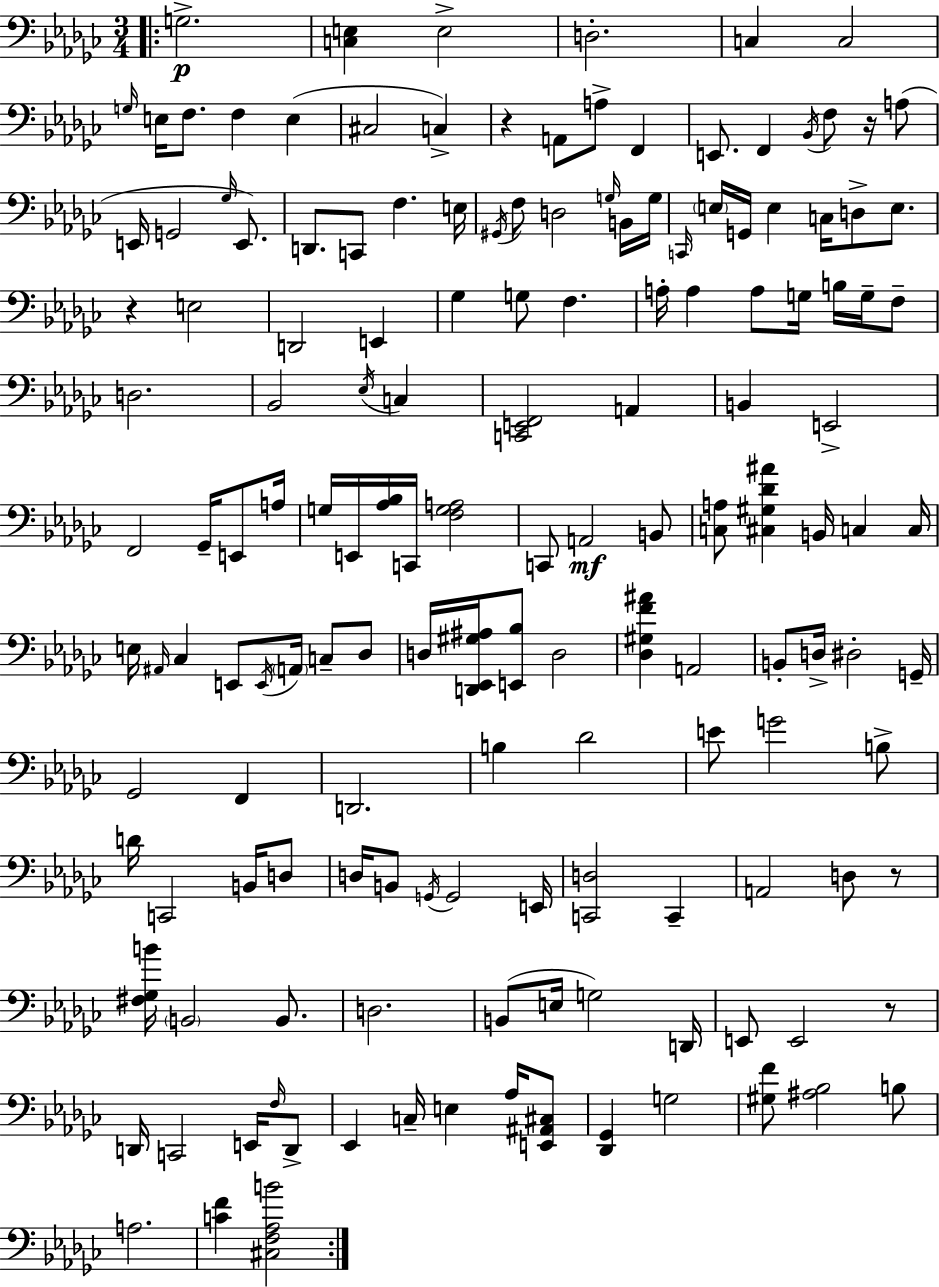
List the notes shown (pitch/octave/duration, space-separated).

G3/h. [C3,E3]/q E3/h D3/h. C3/q C3/h {G3/s} E3/s F3/e. F3/q E3/q C#3/h C3/q R/q A2/e A3/e F2/q E2/e. F2/q {Bb2/s} F3/e R/s A3/e E2/s G2/h {Gb3/s} E2/e. D2/e. C2/e F3/q. E3/s {G#2/s} F3/e D3/h {G3/s} B2/s G3/s {C2/s} E3/s G2/s E3/q C3/s D3/e E3/e. R/q E3/h D2/h E2/q Gb3/q G3/e F3/q. A3/s A3/q A3/e G3/s B3/s G3/s F3/e D3/h. Bb2/h {Eb3/s} C3/q [C2,E2,F2]/h A2/q B2/q E2/h F2/h Gb2/s E2/e A3/s G3/s E2/s [Ab3,Bb3]/s C2/s [F3,G3,A3]/h C2/e A2/h B2/e [C3,A3]/e [C#3,G#3,Db4,A#4]/q B2/s C3/q C3/s E3/s {A#2/s} Cb3/q E2/e {E2/s} A2/s C3/e Db3/e D3/s [D2,Eb2,G#3,A#3]/s [E2,Bb3]/e D3/h [Db3,G#3,F4,A#4]/q A2/h B2/e D3/s D#3/h G2/s Gb2/h F2/q D2/h. B3/q Db4/h E4/e G4/h B3/e D4/s C2/h B2/s D3/e D3/s B2/e {G2/s} G2/h E2/s [C2,D3]/h C2/q A2/h D3/e R/e [F#3,Gb3,B4]/s B2/h B2/e. D3/h. B2/e E3/s G3/h D2/s E2/e E2/h R/e D2/s C2/h E2/s {F3/s} D2/e Eb2/q C3/s E3/q Ab3/s [E2,A#2,C#3]/e [Db2,Gb2]/q G3/h [G#3,F4]/e [A#3,Bb3]/h B3/e A3/h. [C4,F4]/q [C#3,F3,Ab3,B4]/h